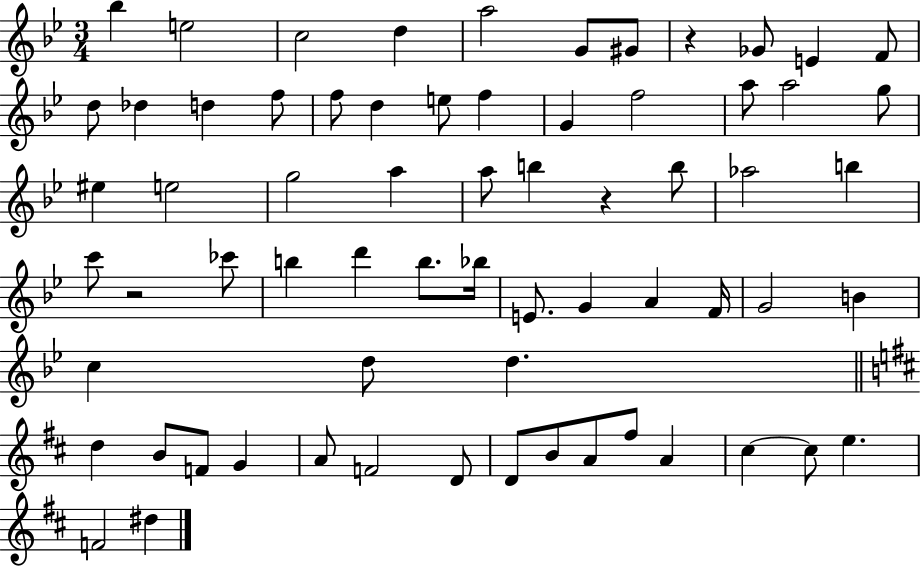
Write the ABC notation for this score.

X:1
T:
M:3/4
L:1/8
K:Bb
b2 =e4 | c4 d2 | a4 G ^G | z2 _G =E2 F |
d _d2 =d2 f | f d2 =e f2 | G2 f4 | a a4 g |
^e2 =e4 | g4 a2 | a =b2 z2 =b | _a4 =b2 |
c' z4 _c' | =b2 d'2 =b3/2 _b/2 | =E3/2 G2 A2 F/2 | G4 =B2 |
c2 d d3 ||
K:D
d2 B =F G2 | A =F4 D | D B A f A2 | c2- c e3 |
=F4 ^d2 |]